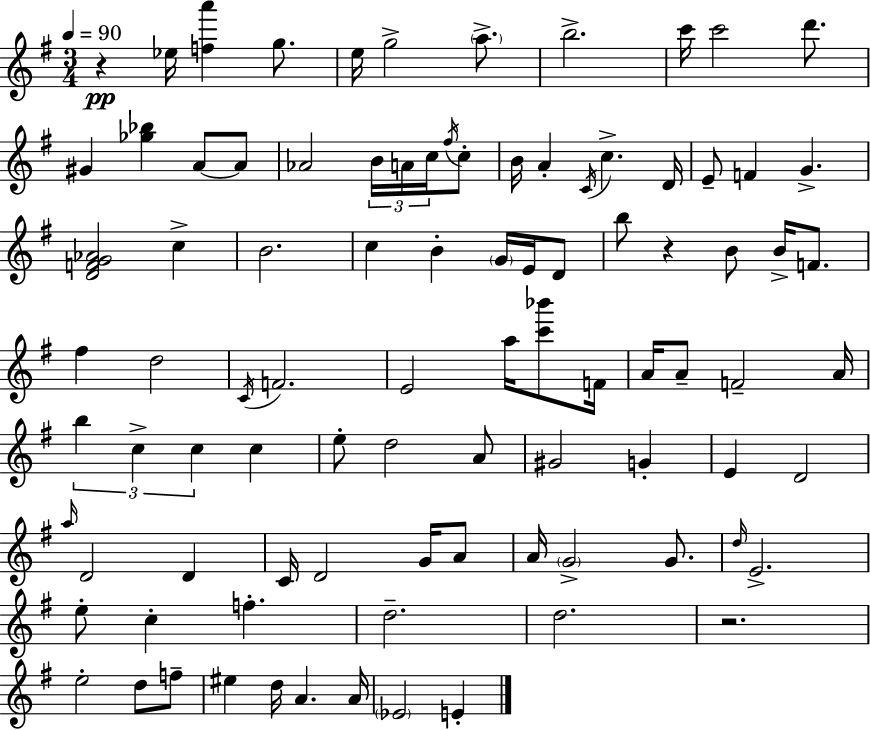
X:1
T:
M:3/4
L:1/8
Q:1/4=90
K:G
!pp!z2 _e/2 [=fa']2 g3/2 | e/2 !accent!g4 !accent!a3/2 | !accent!b6 | c'/2 c'4 d'3/2 |
^G2 [_g_b]2 A- A | _A4 (3B/2 =A/2 c/2 {/f/2} .c | B/2 .A2 {/C/2} !accent!c3 D/2 | !tenuto!E =F2 !accent!G3 |
[D=FG_A]4 !accent!c2 | B6 | c2 .B2 G/2 E/2 D | b z2 B !accent!B/2 =F3/2 |
f2 d4 | {/C/2} =F6 | E4 a/2 [c'_b'] =F/2 | A/2 !tenuto!A !tenuto!=F4 A/2 |
(3b2 !accent!c2 c2 c2 | .e d4 A | ^G4 .=G2 | E2 D4 |
{a/2} D4 D2 | C/2 D4 G/2 A | A/2 !accent!G4 G3/2 | {d/2} !accent!E6 |
.e .c2 .=f3 | !tenuto!d6 | d6 | z6 |
.e4 d !tenuto!=f | ^e2 d/2 A3 A/2 | _E4 .=E2 |]